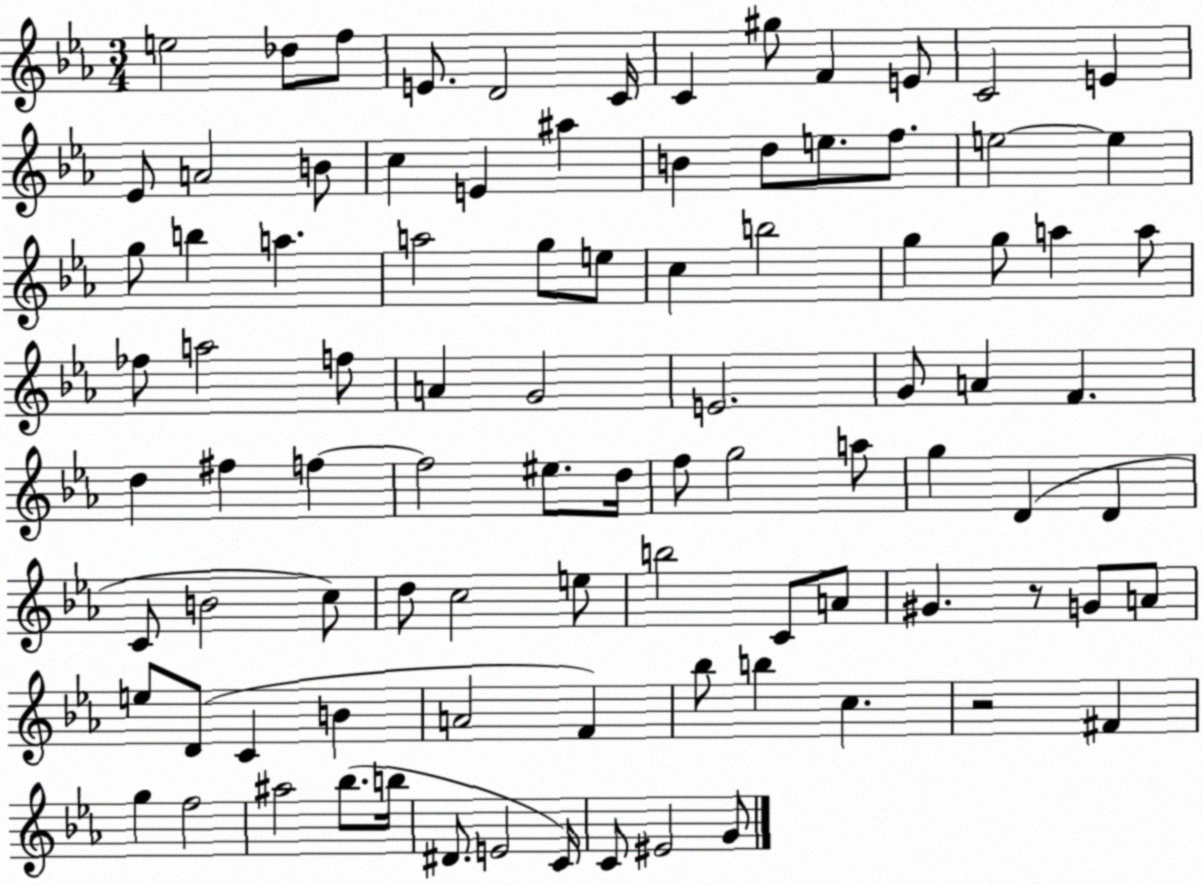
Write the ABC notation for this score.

X:1
T:
M:3/4
L:1/8
K:Eb
=e4 _d f | =E3/2 D4 C/2 | C2 ^g F2 =E | C4 =E2 |
E =A4 =B | c2 =E2 ^a2 | =B2 d =e3/2 f3/2 | =e4- =e2 |
g =b2 =a3 | =a4 g =e | c2 =b4 | g2 g =a2 =a |
_f =a4 =f | =A2 G4 | =E6 | G =A2 F3 |
d2 ^f2 =f2- | f4 ^e3/2 d/2 | f g4 =a | g2 (D2 D2 |
C =B4 c) | d c4 =e | =b4 C =A | ^G3 z =G =A |
=e (D C2 =B2 | =A4 F2) | b =b2 c3 | z4 ^F2 |
g2 f4 | ^a4 (b3/2 =b/2 | ^D3/2 =E4 C/2) | C ^E4 G |]